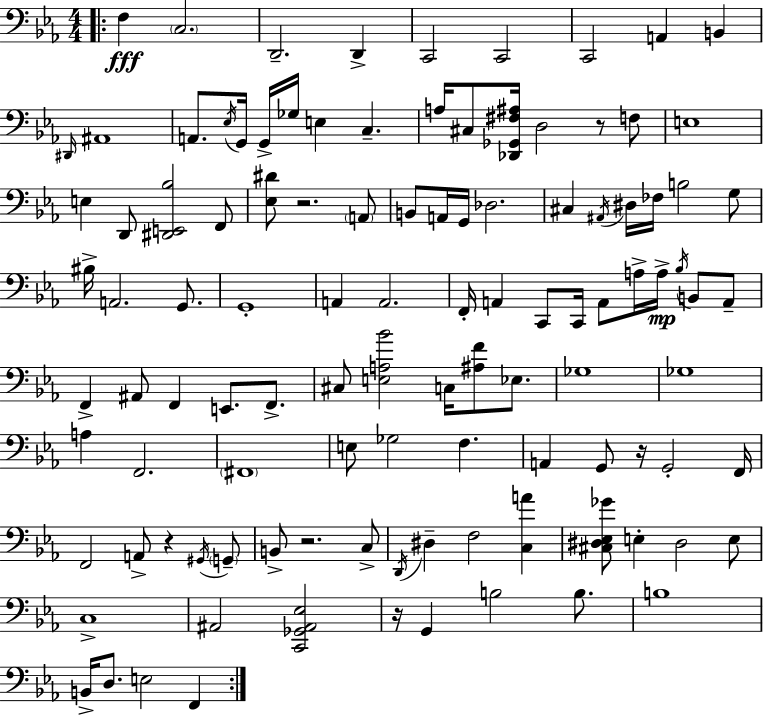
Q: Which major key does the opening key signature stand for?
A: Eb major